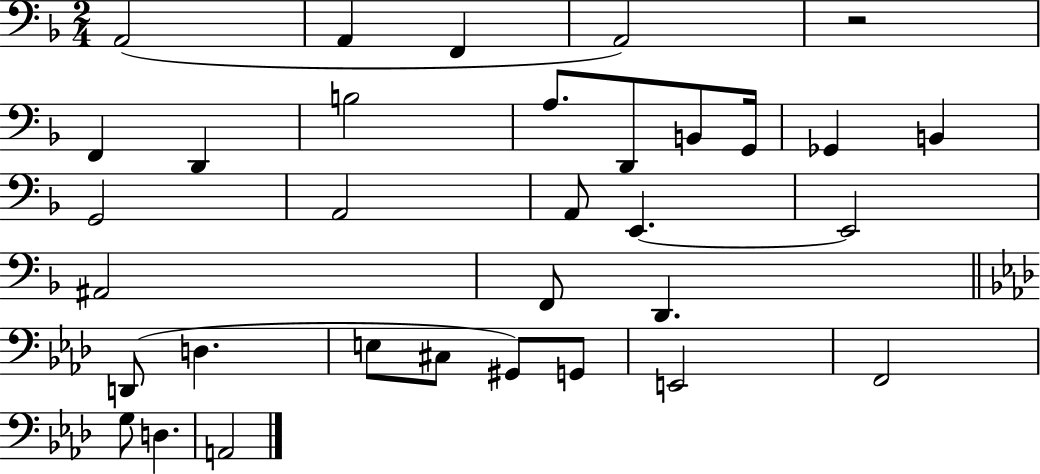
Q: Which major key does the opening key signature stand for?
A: F major